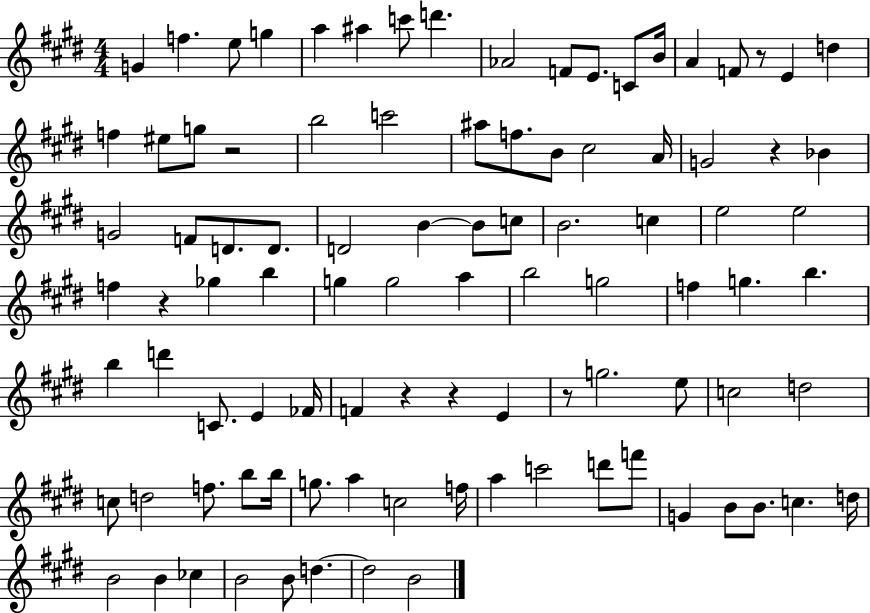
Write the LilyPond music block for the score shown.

{
  \clef treble
  \numericTimeSignature
  \time 4/4
  \key e \major
  g'4 f''4. e''8 g''4 | a''4 ais''4 c'''8 d'''4. | aes'2 f'8 e'8. c'8 b'16 | a'4 f'8 r8 e'4 d''4 | \break f''4 eis''8 g''8 r2 | b''2 c'''2 | ais''8 f''8. b'8 cis''2 a'16 | g'2 r4 bes'4 | \break g'2 f'8 d'8. d'8. | d'2 b'4~ b'8 c''8 | b'2. c''4 | e''2 e''2 | \break f''4 r4 ges''4 b''4 | g''4 g''2 a''4 | b''2 g''2 | f''4 g''4. b''4. | \break b''4 d'''4 c'8. e'4 fes'16 | f'4 r4 r4 e'4 | r8 g''2. e''8 | c''2 d''2 | \break c''8 d''2 f''8. b''8 b''16 | g''8. a''4 c''2 f''16 | a''4 c'''2 d'''8 f'''8 | g'4 b'8 b'8. c''4. d''16 | \break b'2 b'4 ces''4 | b'2 b'8 d''4.~ | d''2 b'2 | \bar "|."
}